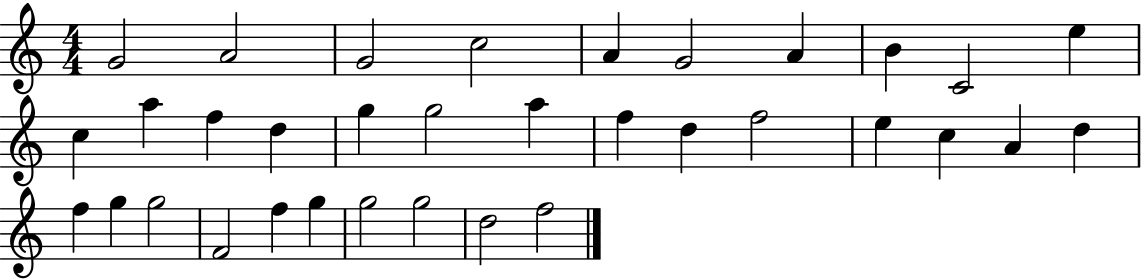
{
  \clef treble
  \numericTimeSignature
  \time 4/4
  \key c \major
  g'2 a'2 | g'2 c''2 | a'4 g'2 a'4 | b'4 c'2 e''4 | \break c''4 a''4 f''4 d''4 | g''4 g''2 a''4 | f''4 d''4 f''2 | e''4 c''4 a'4 d''4 | \break f''4 g''4 g''2 | f'2 f''4 g''4 | g''2 g''2 | d''2 f''2 | \break \bar "|."
}